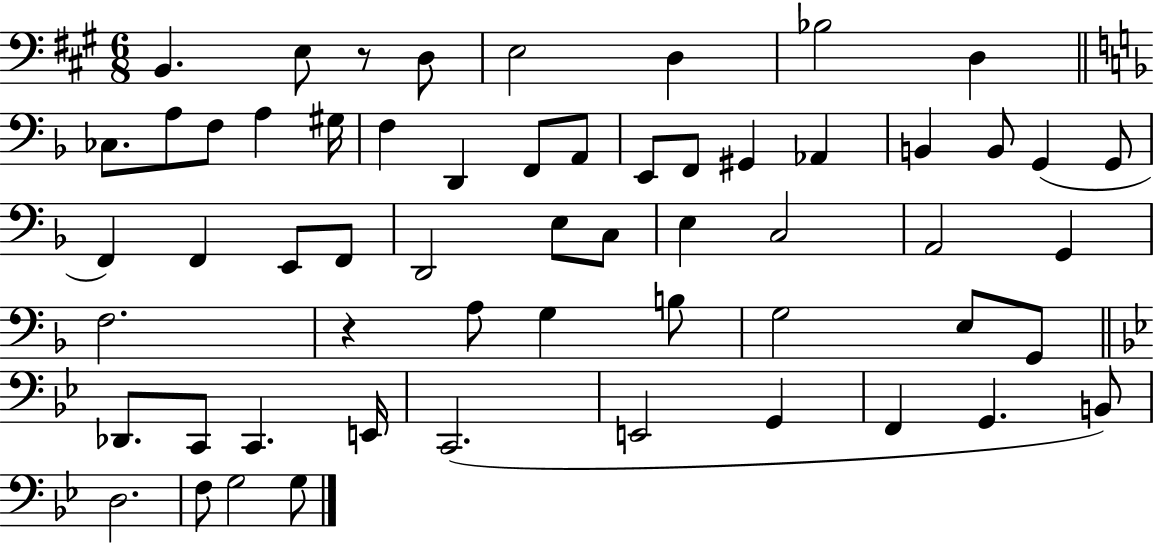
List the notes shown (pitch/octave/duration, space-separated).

B2/q. E3/e R/e D3/e E3/h D3/q Bb3/h D3/q Cb3/e. A3/e F3/e A3/q G#3/s F3/q D2/q F2/e A2/e E2/e F2/e G#2/q Ab2/q B2/q B2/e G2/q G2/e F2/q F2/q E2/e F2/e D2/h E3/e C3/e E3/q C3/h A2/h G2/q F3/h. R/q A3/e G3/q B3/e G3/h E3/e G2/e Db2/e. C2/e C2/q. E2/s C2/h. E2/h G2/q F2/q G2/q. B2/e D3/h. F3/e G3/h G3/e